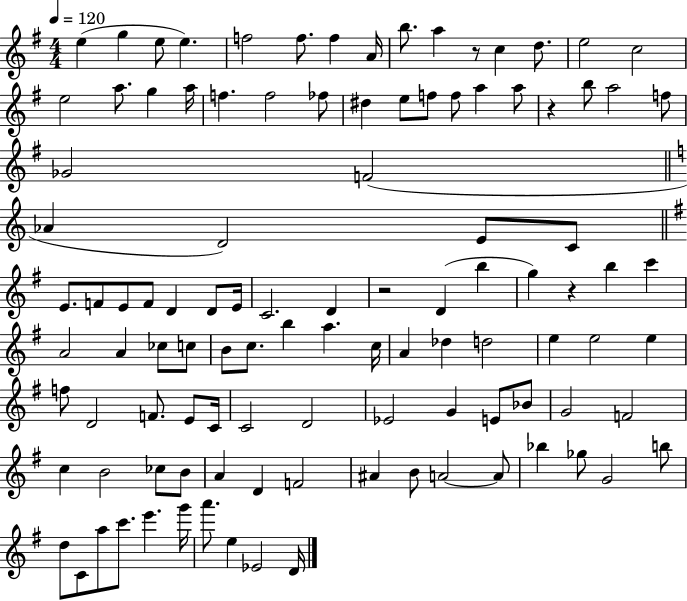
{
  \clef treble
  \numericTimeSignature
  \time 4/4
  \key g \major
  \tempo 4 = 120
  e''4( g''4 e''8 e''4.) | f''2 f''8. f''4 a'16 | b''8. a''4 r8 c''4 d''8. | e''2 c''2 | \break e''2 a''8. g''4 a''16 | f''4. f''2 fes''8 | dis''4 e''8 f''8 f''8 a''4 a''8 | r4 b''8 a''2 f''8 | \break ges'2 f'2( | \bar "||" \break \key c \major aes'4 d'2) e'8 c'8 | \bar "||" \break \key g \major e'8. f'8 e'8 f'8 d'4 d'8 e'16 | c'2. d'4 | r2 d'4( b''4 | g''4) r4 b''4 c'''4 | \break a'2 a'4 ces''8 c''8 | b'8 c''8. b''4 a''4. c''16 | a'4 des''4 d''2 | e''4 e''2 e''4 | \break f''8 d'2 f'8. e'8 c'16 | c'2 d'2 | ees'2 g'4 e'8 bes'8 | g'2 f'2 | \break c''4 b'2 ces''8 b'8 | a'4 d'4 f'2 | ais'4 b'8 a'2~ a'8 | bes''4 ges''8 g'2 b''8 | \break d''8 c'8 a''8 c'''8. e'''4. g'''16 | a'''8. e''4 ees'2 d'16 | \bar "|."
}